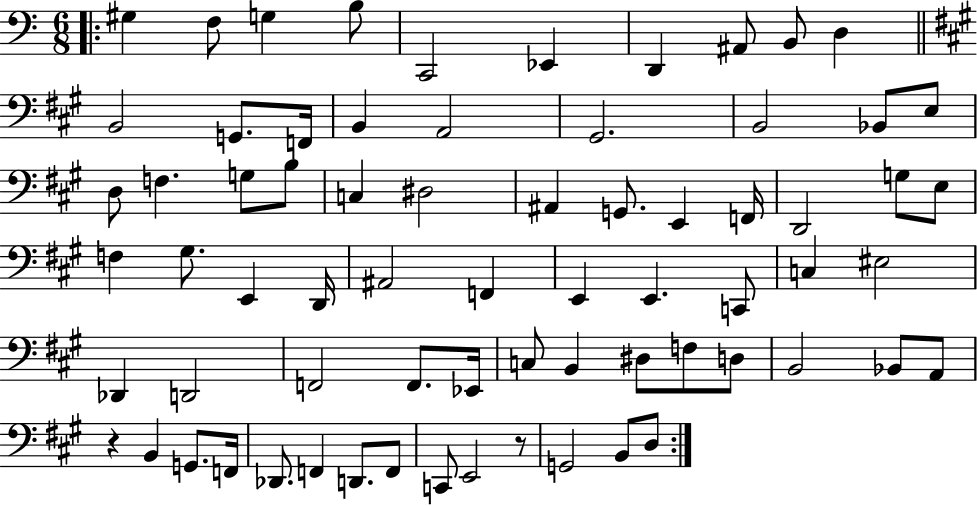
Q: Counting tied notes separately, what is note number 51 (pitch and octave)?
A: D#3